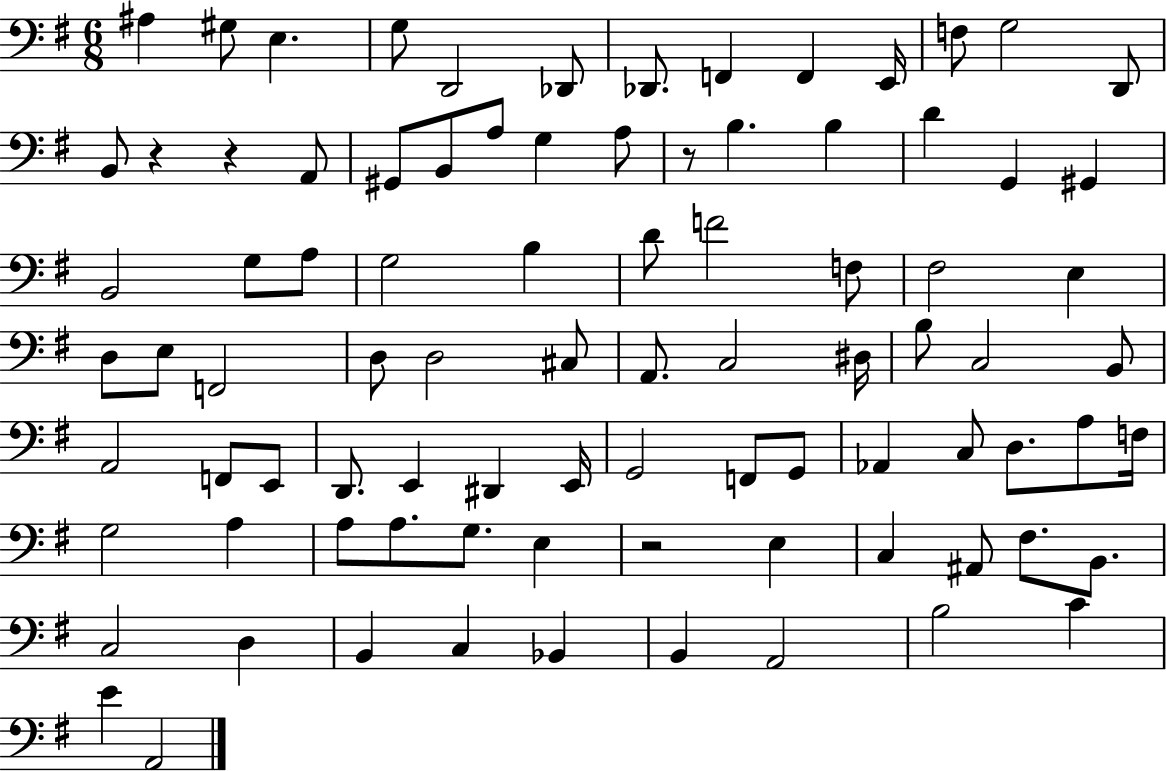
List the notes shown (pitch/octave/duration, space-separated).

A#3/q G#3/e E3/q. G3/e D2/h Db2/e Db2/e. F2/q F2/q E2/s F3/e G3/h D2/e B2/e R/q R/q A2/e G#2/e B2/e A3/e G3/q A3/e R/e B3/q. B3/q D4/q G2/q G#2/q B2/h G3/e A3/e G3/h B3/q D4/e F4/h F3/e F#3/h E3/q D3/e E3/e F2/h D3/e D3/h C#3/e A2/e. C3/h D#3/s B3/e C3/h B2/e A2/h F2/e E2/e D2/e. E2/q D#2/q E2/s G2/h F2/e G2/e Ab2/q C3/e D3/e. A3/e F3/s G3/h A3/q A3/e A3/e. G3/e. E3/q R/h E3/q C3/q A#2/e F#3/e. B2/e. C3/h D3/q B2/q C3/q Bb2/q B2/q A2/h B3/h C4/q E4/q A2/h